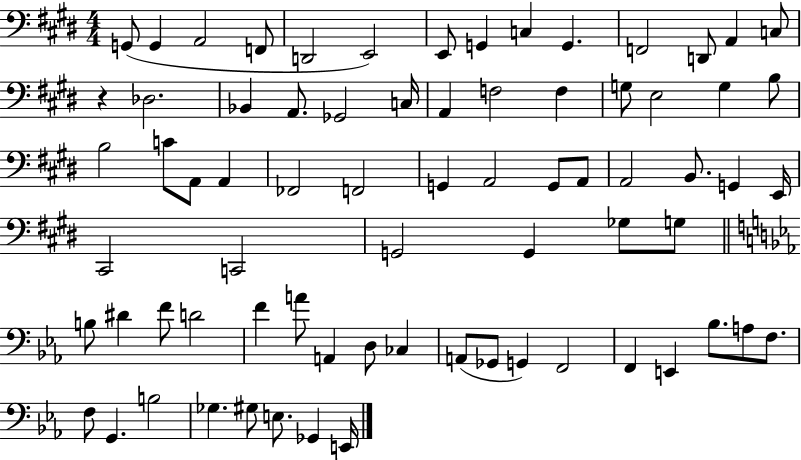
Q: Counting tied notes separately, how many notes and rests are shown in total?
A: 73